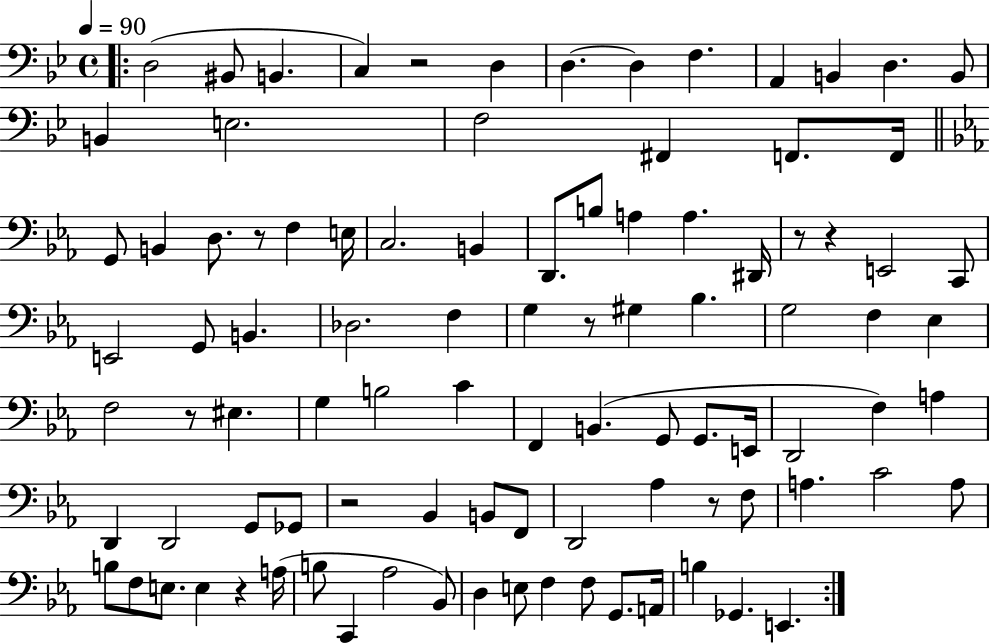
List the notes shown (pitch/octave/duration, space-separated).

D3/h B#2/e B2/q. C3/q R/h D3/q D3/q. D3/q F3/q. A2/q B2/q D3/q. B2/e B2/q E3/h. F3/h F#2/q F2/e. F2/s G2/e B2/q D3/e. R/e F3/q E3/s C3/h. B2/q D2/e. B3/e A3/q A3/q. D#2/s R/e R/q E2/h C2/e E2/h G2/e B2/q. Db3/h. F3/q G3/q R/e G#3/q Bb3/q. G3/h F3/q Eb3/q F3/h R/e E#3/q. G3/q B3/h C4/q F2/q B2/q. G2/e G2/e. E2/s D2/h F3/q A3/q D2/q D2/h G2/e Gb2/e R/h Bb2/q B2/e F2/e D2/h Ab3/q R/e F3/e A3/q. C4/h A3/e B3/e F3/e E3/e. E3/q R/q A3/s B3/e C2/q Ab3/h Bb2/e D3/q E3/e F3/q F3/e G2/e. A2/s B3/q Gb2/q. E2/q.